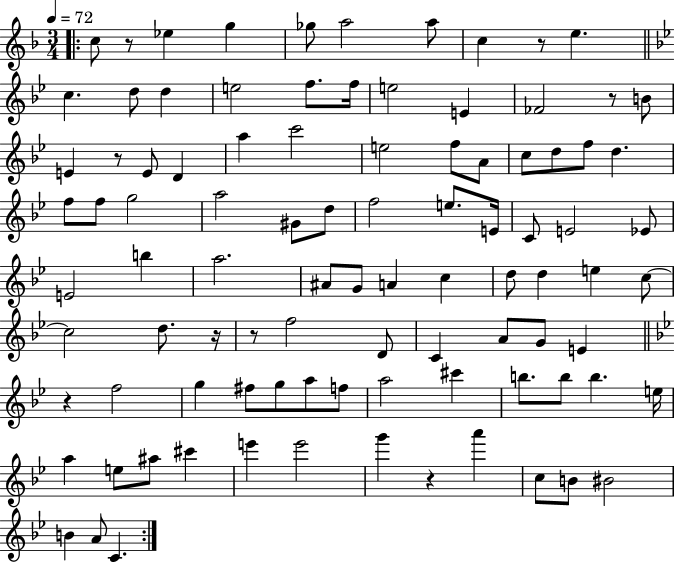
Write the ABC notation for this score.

X:1
T:
M:3/4
L:1/8
Q:1/4=72
K:F
|: c z _e2 g2 | _g a4 a | c2 z e3 ||
K:Bb
c3 d d2 | =e4 f3/2 f/2 | =e4 =E2 | _F4 z =B |
=E2 z =E D2 | a2 c'4 | =e4 f A | c d f d3 |
f f g4 | a4 ^G d | f4 =e3/2 =E/2 | C =E4 _E |
=E4 =b2 | a6 | ^A G =A2 c2 | d d2 =e2 c- |
c4 d3/2 z/2 | z f4 D | C2 A G =E2 ||
K:Bb
z2 f4 | g2 ^f g a =f | a4 ^c'2 | =b3/2 =b =b3 =e/2 |
a2 =e ^a ^c'2 | =e'2 =e'4 | g'2 z2 a'2 | c =B ^B4 |
=B2 A C3 :|